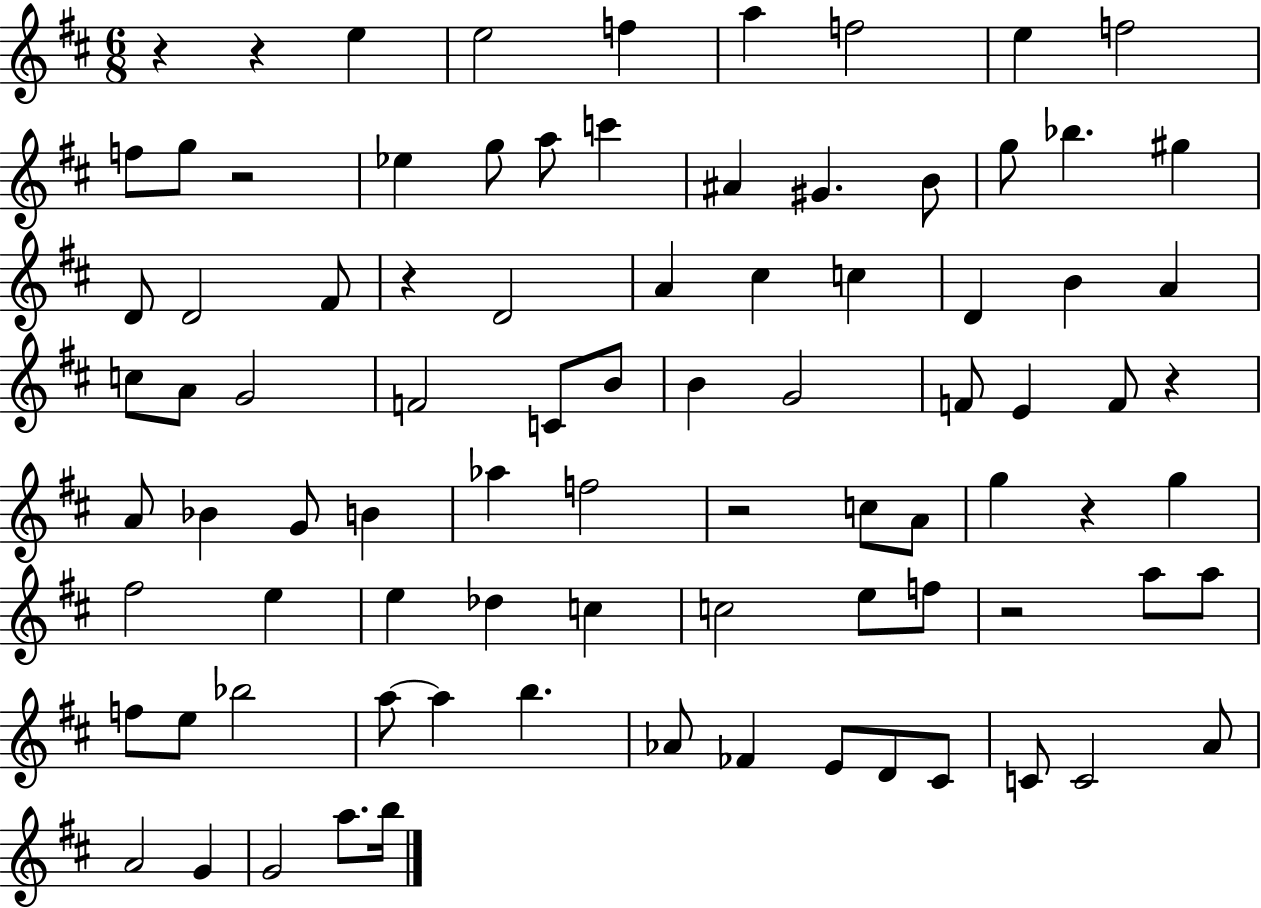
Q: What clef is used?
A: treble